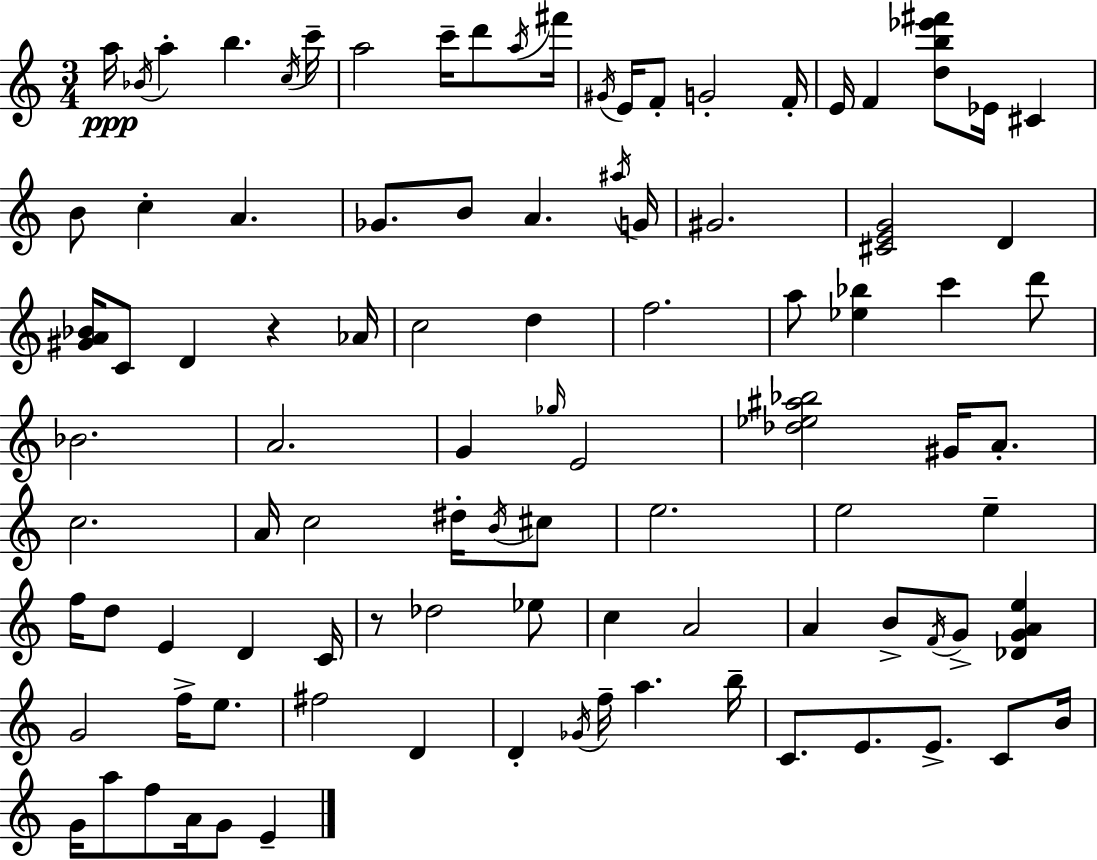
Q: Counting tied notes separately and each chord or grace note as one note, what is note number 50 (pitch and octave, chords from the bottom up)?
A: G#4